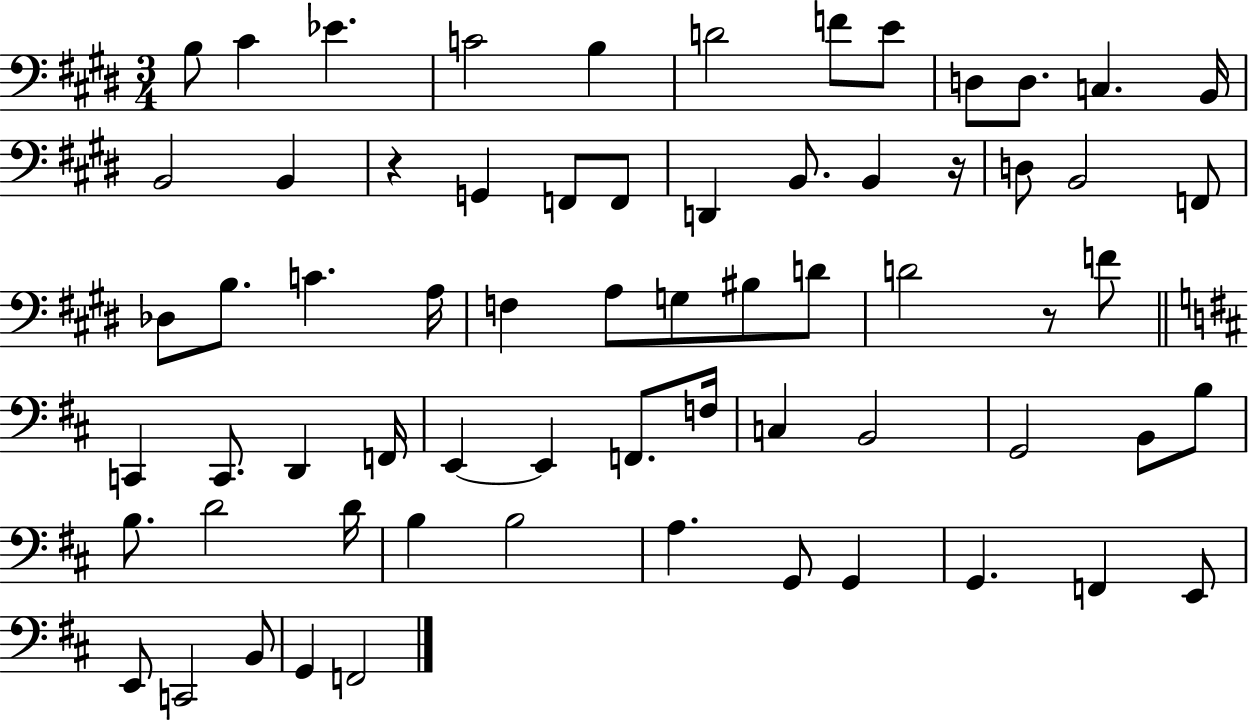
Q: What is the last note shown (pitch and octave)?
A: F2